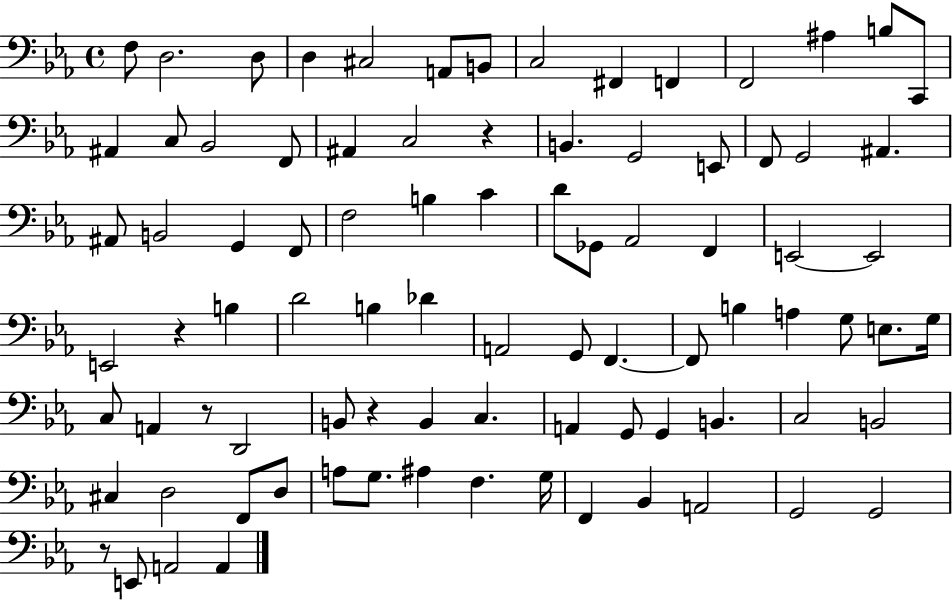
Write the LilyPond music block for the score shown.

{
  \clef bass
  \time 4/4
  \defaultTimeSignature
  \key ees \major
  f8 d2. d8 | d4 cis2 a,8 b,8 | c2 fis,4 f,4 | f,2 ais4 b8 c,8 | \break ais,4 c8 bes,2 f,8 | ais,4 c2 r4 | b,4. g,2 e,8 | f,8 g,2 ais,4. | \break ais,8 b,2 g,4 f,8 | f2 b4 c'4 | d'8 ges,8 aes,2 f,4 | e,2~ e,2 | \break e,2 r4 b4 | d'2 b4 des'4 | a,2 g,8 f,4.~ | f,8 b4 a4 g8 e8. g16 | \break c8 a,4 r8 d,2 | b,8 r4 b,4 c4. | a,4 g,8 g,4 b,4. | c2 b,2 | \break cis4 d2 f,8 d8 | a8 g8. ais4 f4. g16 | f,4 bes,4 a,2 | g,2 g,2 | \break r8 e,8 a,2 a,4 | \bar "|."
}